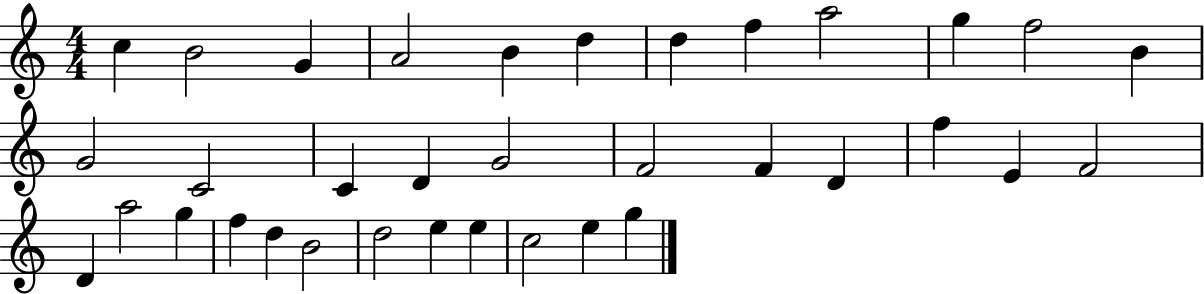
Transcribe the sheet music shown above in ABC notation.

X:1
T:
M:4/4
L:1/8
K:C
c2 B4 G2 | A4 B2 d2 | d2 f2 a4 | g2 f4 B2 |
G4 C4 | C2 D2 G4 | F4 F2 D2 | f2 E2 F4 |
D2 a4 g2 | f2 d2 B4 | d4 e2 e2 | c4 e2 g2 |]